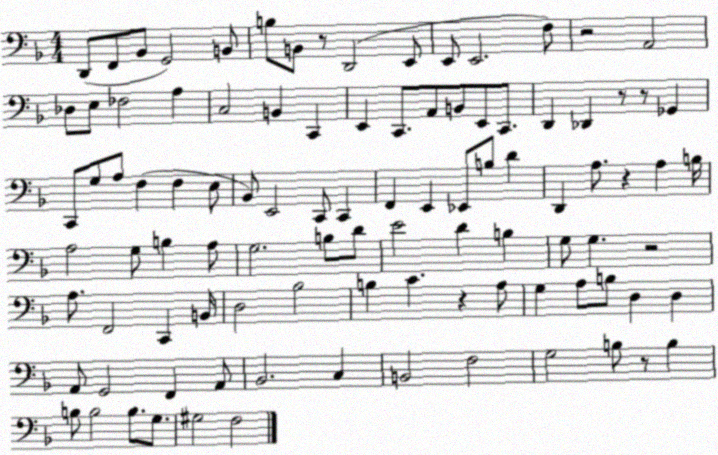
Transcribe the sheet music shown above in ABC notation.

X:1
T:
M:4/4
L:1/8
K:F clef=bass
(D,, F,, B,, G,,4) =B,, | =B, =B,, z (D,,4 E,, | E,, E,,6 F,) | z4 A,,4 |
_D, E, _F,4 A,2 | C,4 =B,,2 C,,2 | E,,2 C,,3/2 A,, =B,, E,, C,,3/2 | D,,2 _D,,2 z z _G,,2 |
C,, G, A, (F,2 F,2 E, | B,,) E,,4 C,, C,,2 | F,,2 E,,2 _E,, =B, D2 | D,,2 A,3/2 z2 A,2 =B,/2 |
A,4 G, =B,2 A, | G,6 =B, D | E4 D2 =B,2 | G, G,3 z4 |
A,3/2 F,,4 C,,2 =B,,/2 | D,4 B,4 | =B,2 C3 z2 A, | G,2 A, =B, D,2 D,2 |
A,, G,,4 F,,2 A,, | B,,6 C,2 | =B,,4 F,4 | G,4 =B, z =B,2 |
=B, =B,4 =B,3/2 G,3/2 | ^G,4 F,4 |]